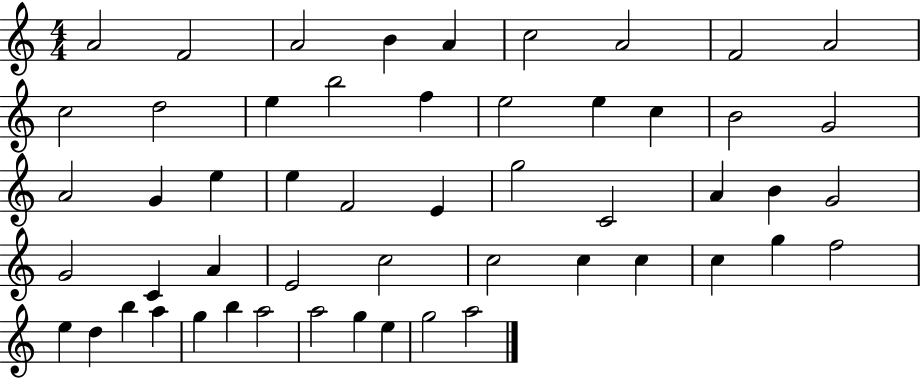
A4/h F4/h A4/h B4/q A4/q C5/h A4/h F4/h A4/h C5/h D5/h E5/q B5/h F5/q E5/h E5/q C5/q B4/h G4/h A4/h G4/q E5/q E5/q F4/h E4/q G5/h C4/h A4/q B4/q G4/h G4/h C4/q A4/q E4/h C5/h C5/h C5/q C5/q C5/q G5/q F5/h E5/q D5/q B5/q A5/q G5/q B5/q A5/h A5/h G5/q E5/q G5/h A5/h